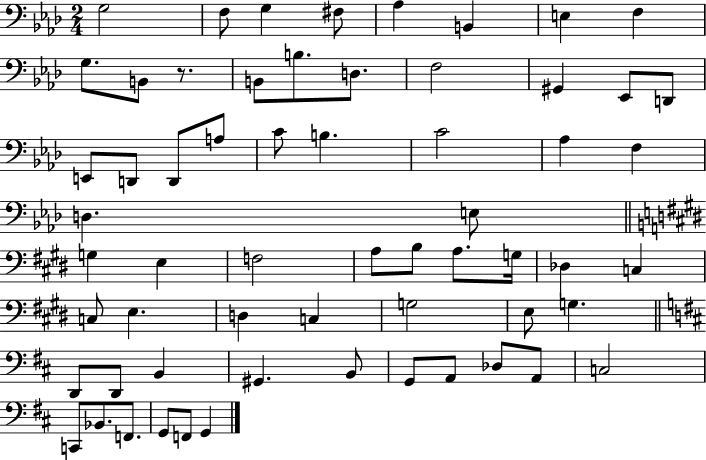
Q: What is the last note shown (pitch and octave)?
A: G2